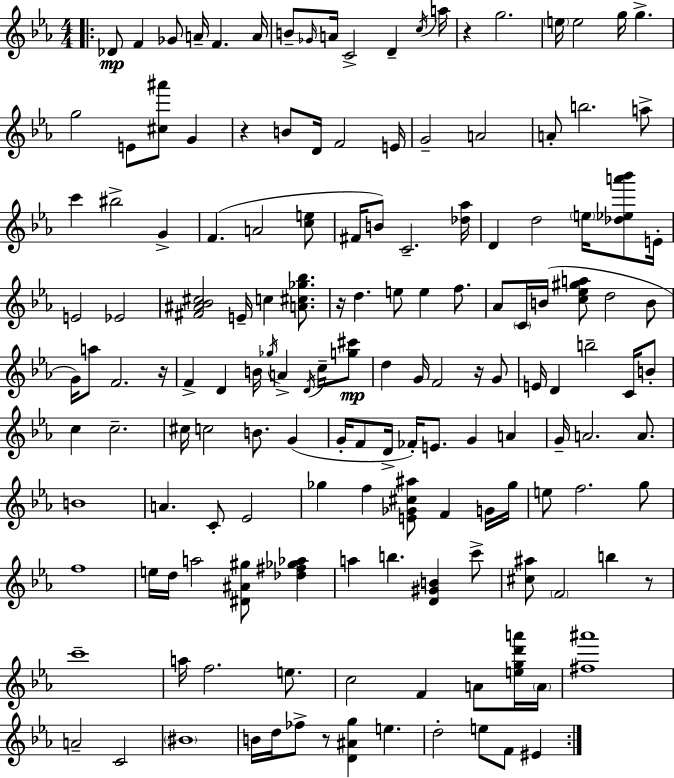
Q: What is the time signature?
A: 4/4